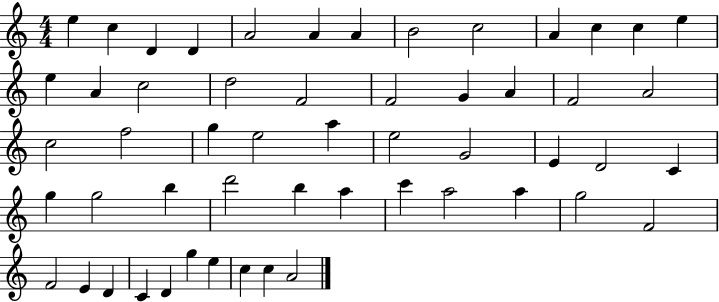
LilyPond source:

{
  \clef treble
  \numericTimeSignature
  \time 4/4
  \key c \major
  e''4 c''4 d'4 d'4 | a'2 a'4 a'4 | b'2 c''2 | a'4 c''4 c''4 e''4 | \break e''4 a'4 c''2 | d''2 f'2 | f'2 g'4 a'4 | f'2 a'2 | \break c''2 f''2 | g''4 e''2 a''4 | e''2 g'2 | e'4 d'2 c'4 | \break g''4 g''2 b''4 | d'''2 b''4 a''4 | c'''4 a''2 a''4 | g''2 f'2 | \break f'2 e'4 d'4 | c'4 d'4 g''4 e''4 | c''4 c''4 a'2 | \bar "|."
}